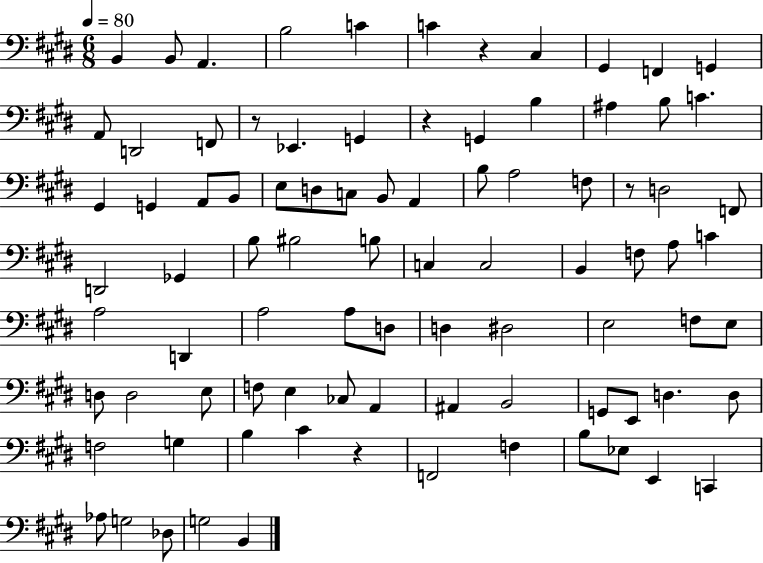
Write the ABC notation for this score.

X:1
T:
M:6/8
L:1/8
Q:1/4=80
K:E clef=bass
B,,2 B,, A,,3 | B,4 =C2 | =C2 z2 ^C,2 | G,,2 =F,,2 =G,,2 |
A,, =D,,4 =F,, | z _E,,3 =G,,2 | z2 =G,,2 B,2 | ^A,2 B, =C3 |
G,,2 =G,,2 A,, B,, | E, =D, =C, B,, A,,2 | B, A,4 =F, | z =D,4 =F,, |
=D,,4 _G,,2 | B, ^B,4 =B, | =C,2 =C,4 | B,,2 =F, A, =C2 |
A,4 =D,,2 | A,4 A, =D, | =D,2 ^D,4 | E,4 =F, E, |
=D, =D,4 E, | =F, E,2 _C, A,,2 | ^A,,2 B,,4 | =G,, E,, =D,3 =D, |
=F,4 =G,2 | B,2 C2 z2 | =F,,4 =F,2 | B, _E, =E,,2 =C,,2 |
_A, =G,4 _D, | =G,4 B,,2 |]